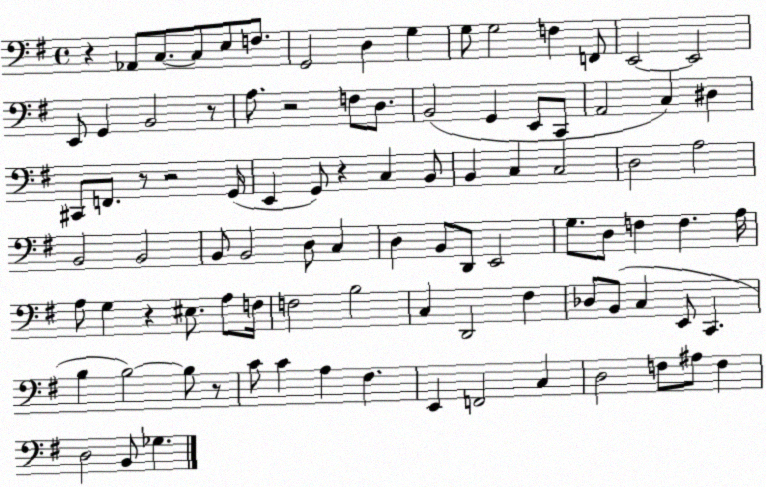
X:1
T:
M:C
L:1/8
K:G clef=bass
z2 _A,, C,3/2- C, E, =F,3/2 | G,,4 D,2 G,2 | G, G,4 =F,2 =F,, | E,,4- E,,4 |
E,, G,,2 B,,4 z | A,3/2 z4 =F, D,3/2 | (B,,4 G,,2 E,, C,, | A,,4 C,2) ^D,2 |
^C,, =F,,3/2 z z4 (G,,/2 | E,,2 G,,) z2 C,2 B,, | B,,2 C,2 C,4 | D,4 A,4 |
B,,4 B,,4 | B,, B,,4 D, C,2 | D,2 B,, D,, E,,4 | G,3/2 D, =F,2 =F,3 A,/2 |
A, G,2 z2 ^E,3/2 A, =F,/2 | =F,4 B,4 | C,2 D,,4 F,2 | _D, (B,, C,2 E,, C,,3 |
B,2 B,4-) B, z | C C2 A,2 F,3 | E,,2 =F,,4 C,2 | D,4 =F, ^A, =F,2 |
D,4 B,, _G,3 |]